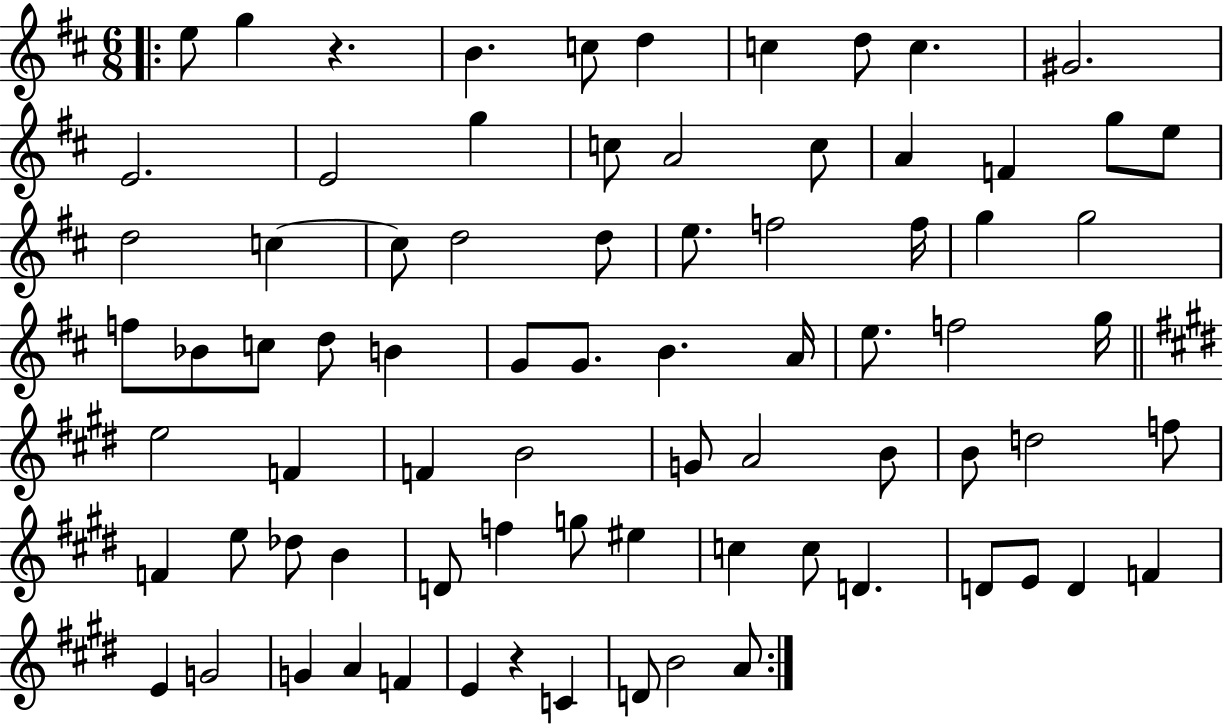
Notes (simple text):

E5/e G5/q R/q. B4/q. C5/e D5/q C5/q D5/e C5/q. G#4/h. E4/h. E4/h G5/q C5/e A4/h C5/e A4/q F4/q G5/e E5/e D5/h C5/q C5/e D5/h D5/e E5/e. F5/h F5/s G5/q G5/h F5/e Bb4/e C5/e D5/e B4/q G4/e G4/e. B4/q. A4/s E5/e. F5/h G5/s E5/h F4/q F4/q B4/h G4/e A4/h B4/e B4/e D5/h F5/e F4/q E5/e Db5/e B4/q D4/e F5/q G5/e E#5/q C5/q C5/e D4/q. D4/e E4/e D4/q F4/q E4/q G4/h G4/q A4/q F4/q E4/q R/q C4/q D4/e B4/h A4/e